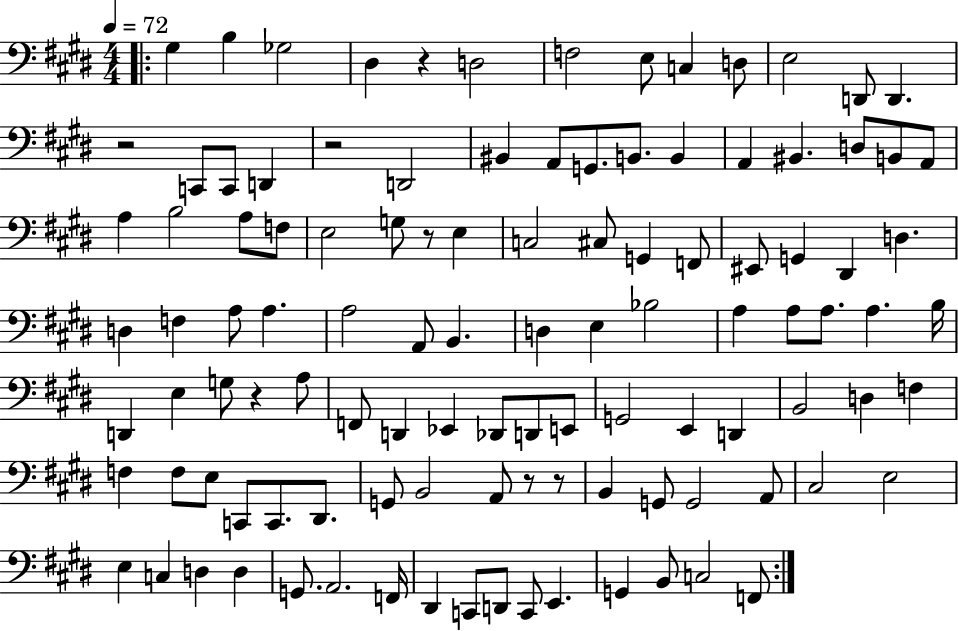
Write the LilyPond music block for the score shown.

{
  \clef bass
  \numericTimeSignature
  \time 4/4
  \key e \major
  \tempo 4 = 72
  \repeat volta 2 { \bar ".|:" gis4 b4 ges2 | dis4 r4 d2 | f2 e8 c4 d8 | e2 d,8 d,4. | \break r2 c,8 c,8 d,4 | r2 d,2 | bis,4 a,8 g,8. b,8. b,4 | a,4 bis,4. d8 b,8 a,8 | \break a4 b2 a8 f8 | e2 g8 r8 e4 | c2 cis8 g,4 f,8 | eis,8 g,4 dis,4 d4. | \break d4 f4 a8 a4. | a2 a,8 b,4. | d4 e4 bes2 | a4 a8 a8. a4. b16 | \break d,4 e4 g8 r4 a8 | f,8 d,4 ees,4 des,8 d,8 e,8 | g,2 e,4 d,4 | b,2 d4 f4 | \break f4 f8 e8 c,8 c,8. dis,8. | g,8 b,2 a,8 r8 r8 | b,4 g,8 g,2 a,8 | cis2 e2 | \break e4 c4 d4 d4 | g,8. a,2. f,16 | dis,4 c,8 d,8 c,8 e,4. | g,4 b,8 c2 f,8 | \break }
}